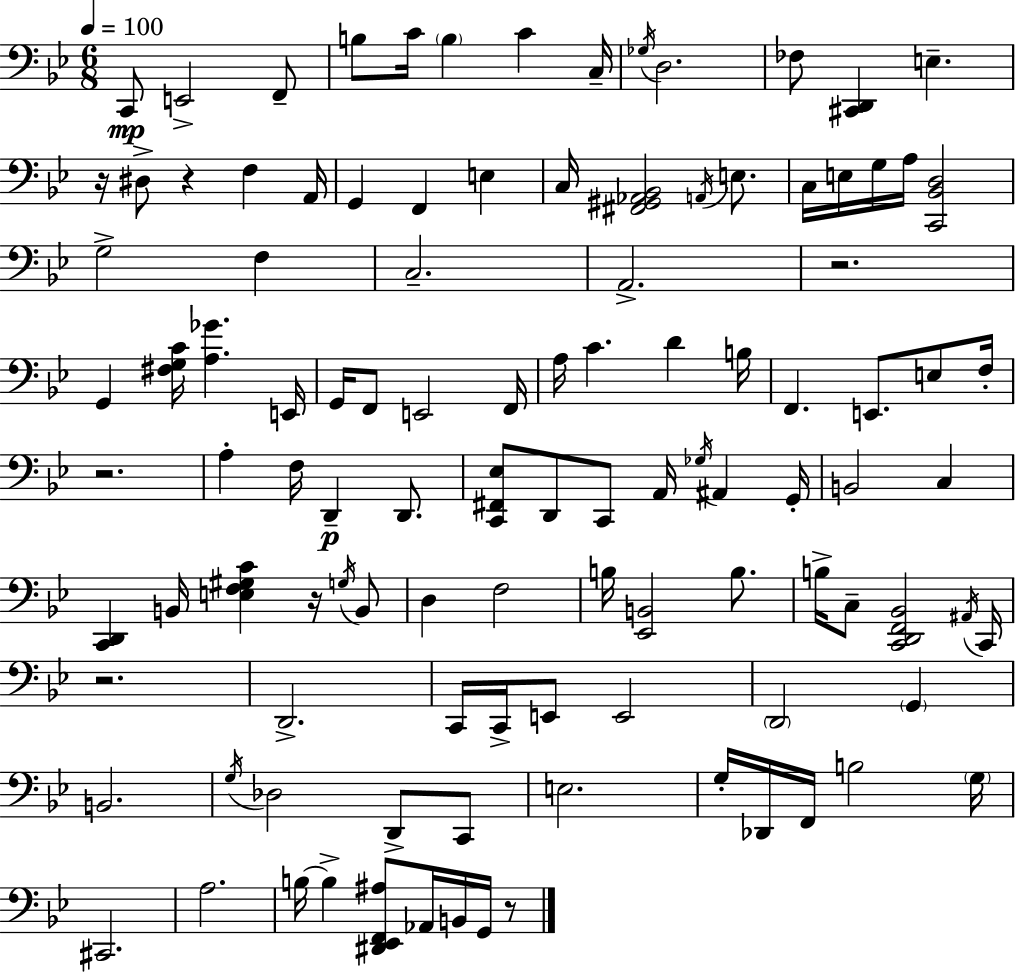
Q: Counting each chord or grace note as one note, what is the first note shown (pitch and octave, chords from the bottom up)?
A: C2